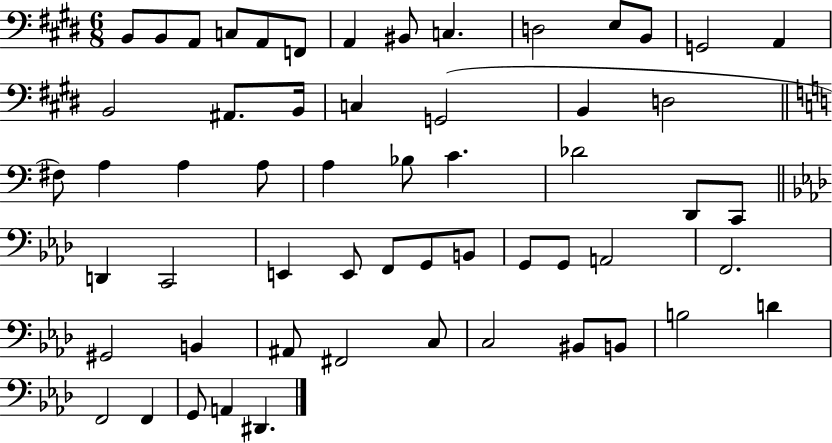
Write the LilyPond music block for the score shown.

{
  \clef bass
  \numericTimeSignature
  \time 6/8
  \key e \major
  b,8 b,8 a,8 c8 a,8 f,8 | a,4 bis,8 c4. | d2 e8 b,8 | g,2 a,4 | \break b,2 ais,8. b,16 | c4 g,2( | b,4 d2 | \bar "||" \break \key a \minor fis8) a4 a4 a8 | a4 bes8 c'4. | des'2 d,8 c,8 | \bar "||" \break \key aes \major d,4 c,2 | e,4 e,8 f,8 g,8 b,8 | g,8 g,8 a,2 | f,2. | \break gis,2 b,4 | ais,8 fis,2 c8 | c2 bis,8 b,8 | b2 d'4 | \break f,2 f,4 | g,8 a,4 dis,4. | \bar "|."
}